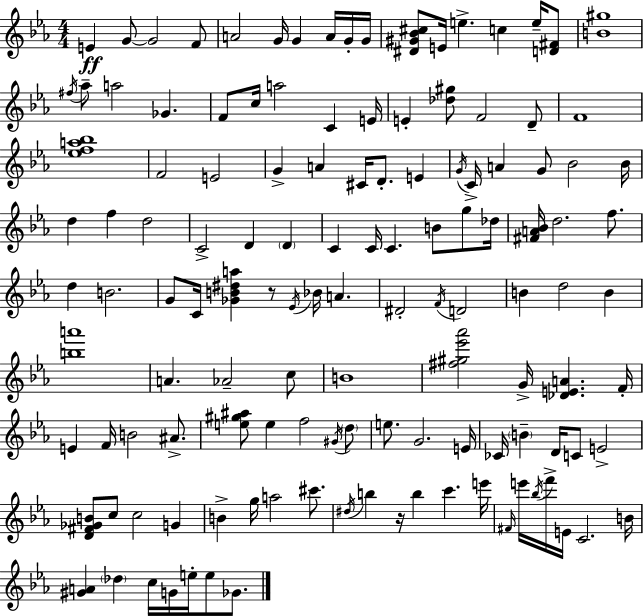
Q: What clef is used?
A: treble